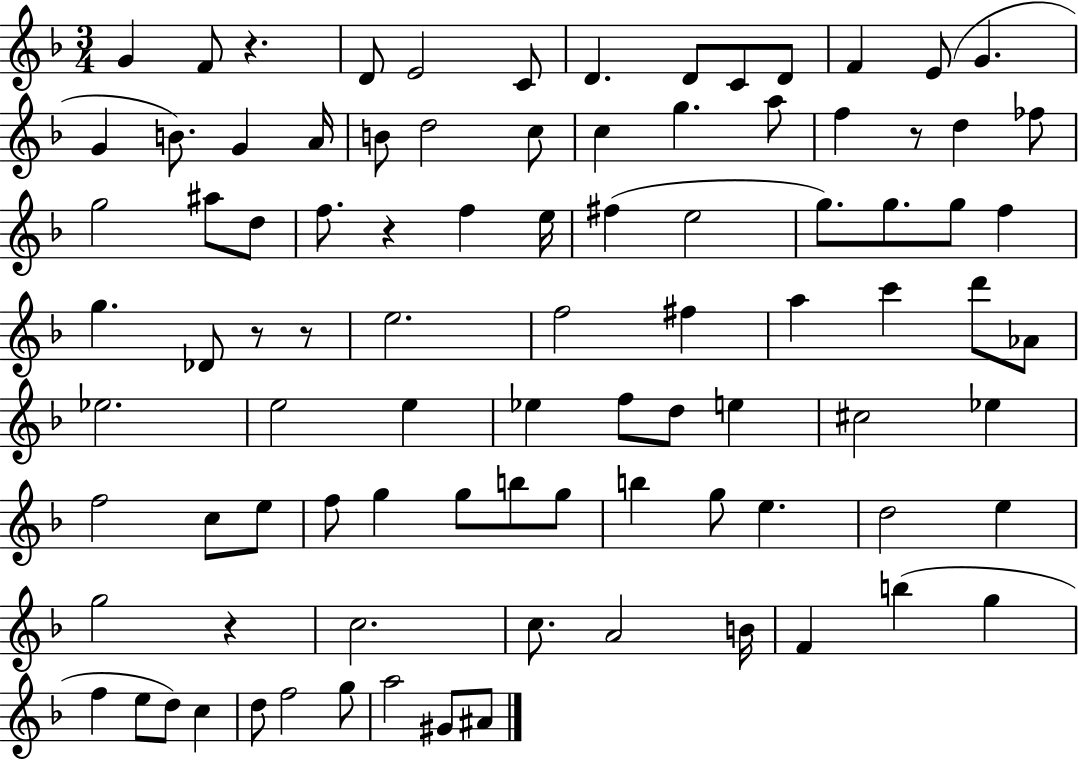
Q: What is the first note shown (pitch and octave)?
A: G4